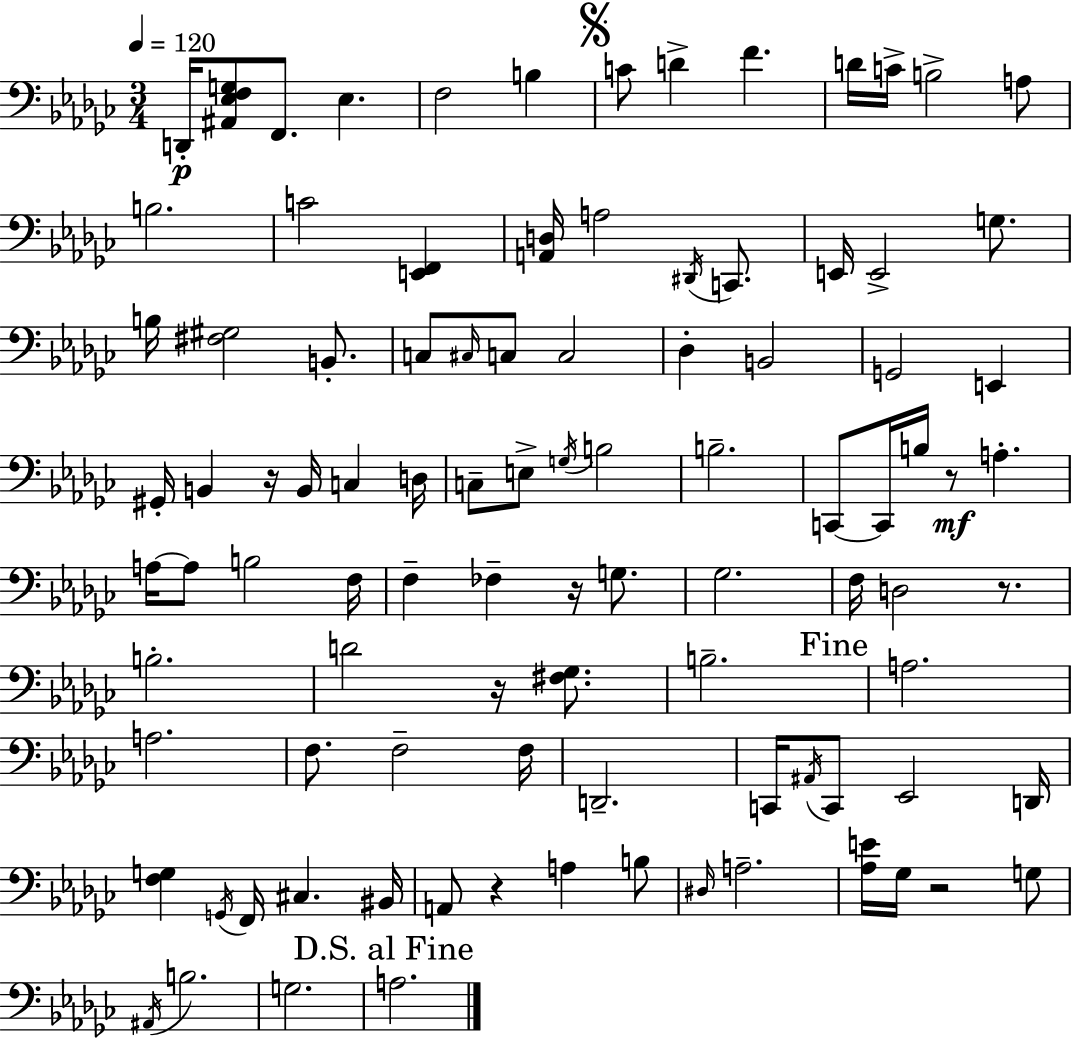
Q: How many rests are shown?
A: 7